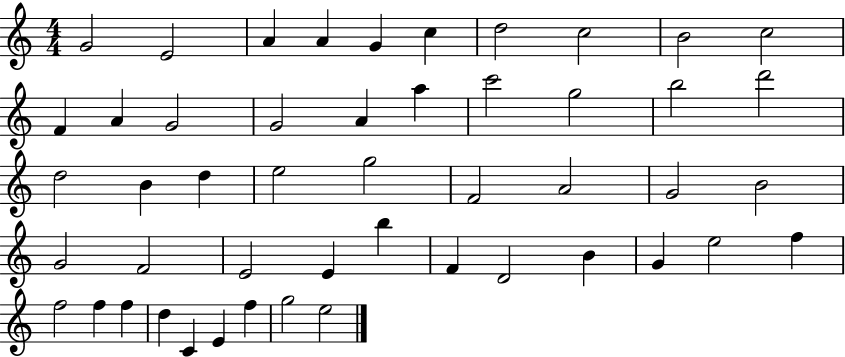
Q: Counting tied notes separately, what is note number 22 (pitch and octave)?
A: B4